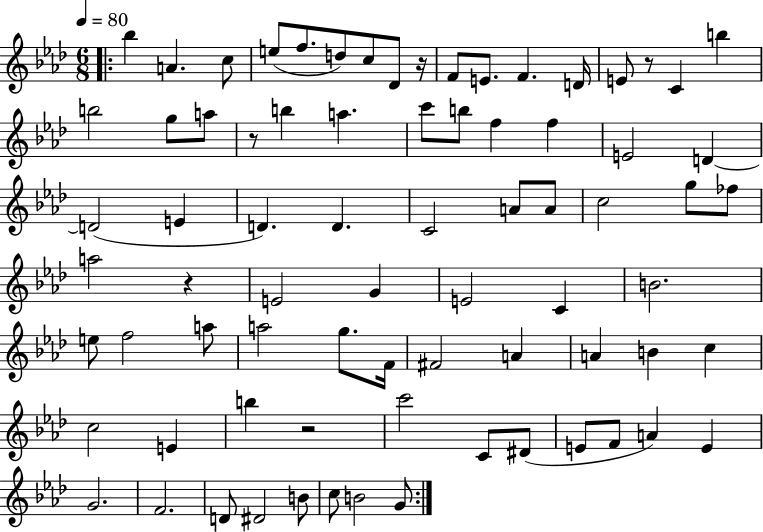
X:1
T:
M:6/8
L:1/8
Q:1/4=80
K:Ab
|: b2 =A3 c | (=e f3/2 =d) c _D z/2 | F =E3/2 F3 =D/2 | =E z C2 =b2 |
=b4 g =a | z =b2 =a3 | c' =b f2 f2 | =E4 =D2- |
(=D4 =E2 | =D3) =D3 | C4 =A =A | c4 g _f |
=a4 z2 | =E4 G2 | =E4 C2 | =B6 |
=e f4 =a | =a4 g3/2 F/2 | ^F4 =A2 | =A2 =B2 c2 |
c4 =E2 | =b2 z4 | c'4 C (^D | =E F =A2) =E2 |
G6 | F6 | =D ^D4 =B | c =B4 G :|